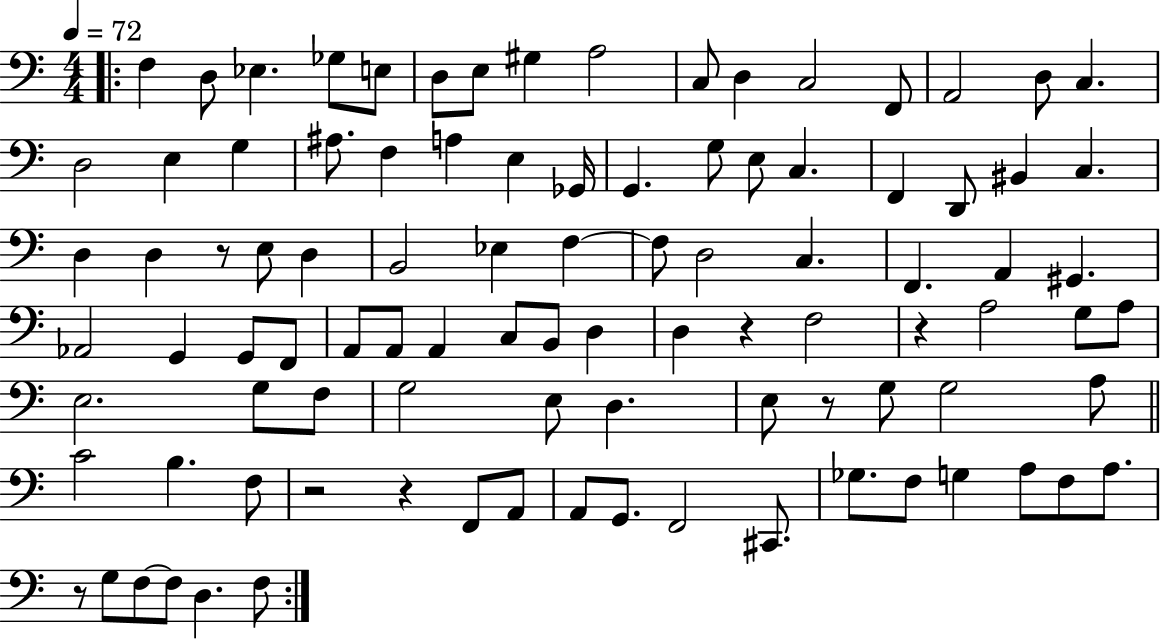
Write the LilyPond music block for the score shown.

{
  \clef bass
  \numericTimeSignature
  \time 4/4
  \key c \major
  \tempo 4 = 72
  \repeat volta 2 { \bar ".|:" f4 d8 ees4. ges8 e8 | d8 e8 gis4 a2 | c8 d4 c2 f,8 | a,2 d8 c4. | \break d2 e4 g4 | ais8. f4 a4 e4 ges,16 | g,4. g8 e8 c4. | f,4 d,8 bis,4 c4. | \break d4 d4 r8 e8 d4 | b,2 ees4 f4~ | f8 d2 c4. | f,4. a,4 gis,4. | \break aes,2 g,4 g,8 f,8 | a,8 a,8 a,4 c8 b,8 d4 | d4 r4 f2 | r4 a2 g8 a8 | \break e2. g8 f8 | g2 e8 d4. | e8 r8 g8 g2 a8 | \bar "||" \break \key c \major c'2 b4. f8 | r2 r4 f,8 a,8 | a,8 g,8. f,2 cis,8. | ges8. f8 g4 a8 f8 a8. | \break r8 g8 f8~ f8 d4. f8 | }
}